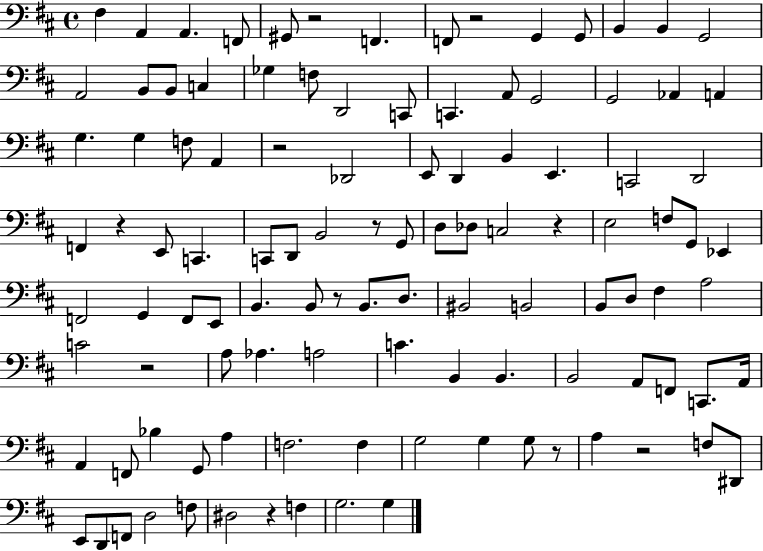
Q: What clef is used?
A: bass